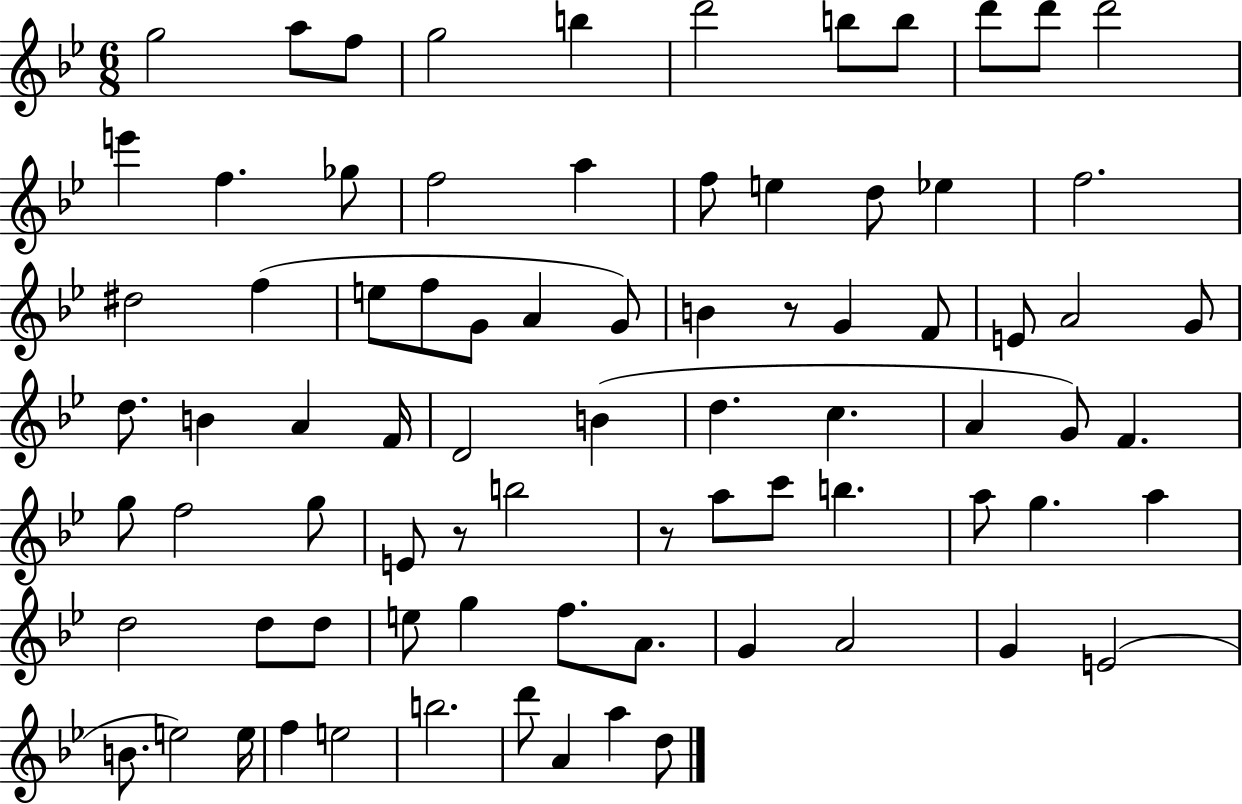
{
  \clef treble
  \numericTimeSignature
  \time 6/8
  \key bes \major
  g''2 a''8 f''8 | g''2 b''4 | d'''2 b''8 b''8 | d'''8 d'''8 d'''2 | \break e'''4 f''4. ges''8 | f''2 a''4 | f''8 e''4 d''8 ees''4 | f''2. | \break dis''2 f''4( | e''8 f''8 g'8 a'4 g'8) | b'4 r8 g'4 f'8 | e'8 a'2 g'8 | \break d''8. b'4 a'4 f'16 | d'2 b'4( | d''4. c''4. | a'4 g'8) f'4. | \break g''8 f''2 g''8 | e'8 r8 b''2 | r8 a''8 c'''8 b''4. | a''8 g''4. a''4 | \break d''2 d''8 d''8 | e''8 g''4 f''8. a'8. | g'4 a'2 | g'4 e'2( | \break b'8. e''2) e''16 | f''4 e''2 | b''2. | d'''8 a'4 a''4 d''8 | \break \bar "|."
}